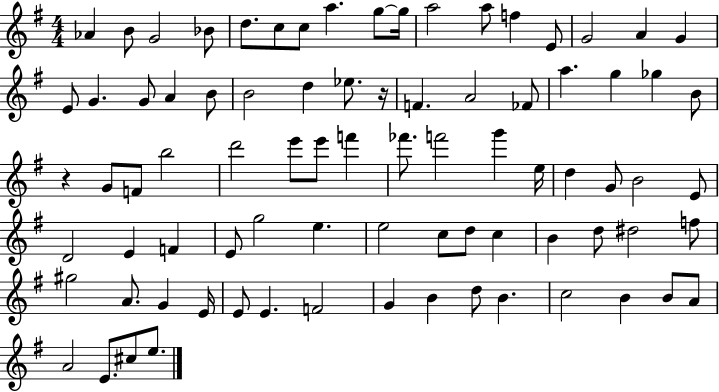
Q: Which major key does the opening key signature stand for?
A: G major